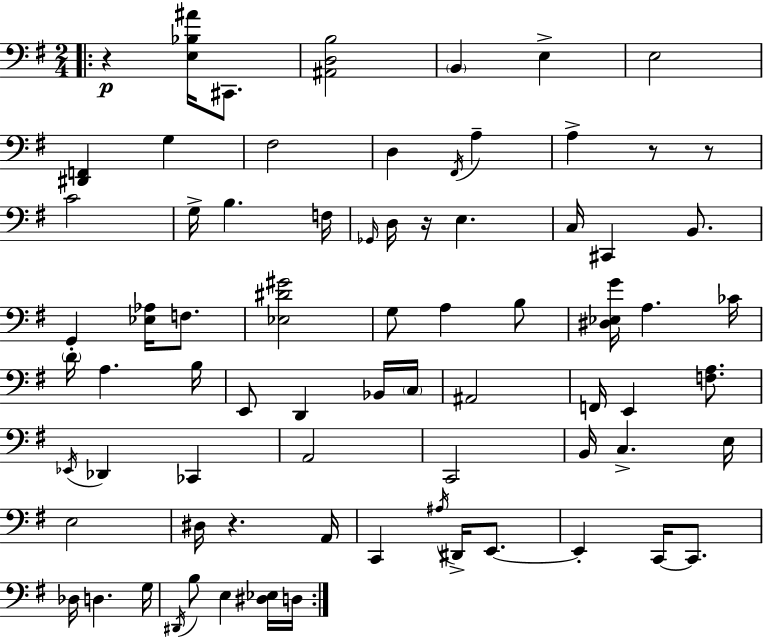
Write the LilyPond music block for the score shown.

{
  \clef bass
  \numericTimeSignature
  \time 2/4
  \key g \major
  \repeat volta 2 { \bar ".|:" r4\p <e bes ais'>16 cis,8. | <ais, d b>2 | \parenthesize b,4 e4-> | e2 | \break <dis, f,>4 g4 | fis2 | d4 \acciaccatura { fis,16 } a4-- | a4-> r8 r8 | \break c'2 | g16-> b4. f16 | \grace { ges,16 } d16 r16 e4. | c16 cis,4 b,8. | \break g,4-. <ees aes>16 f8. | <ees dis' gis'>2 | g8 a4 b8 | <dis ees g'>16 a4. ces'16 | \break \parenthesize d'16 a4. b16 | e,8 d,4 bes,16 \parenthesize c16 | ais,2 | f,16 e,4 <f a>8. | \break \acciaccatura { ees,16 } des,4 ces,4 | a,2 | c,2 | b,16 c4.-> e16 | \break e2 | dis16 r4. a,16 | c,4 \acciaccatura { ais16 } dis,16-> e,8.~ | e,4-. c,16~ c,8. | \break des16 d4. g16 | \acciaccatura { dis,16 } b8 e4 <dis ees>16 d16 | }
}